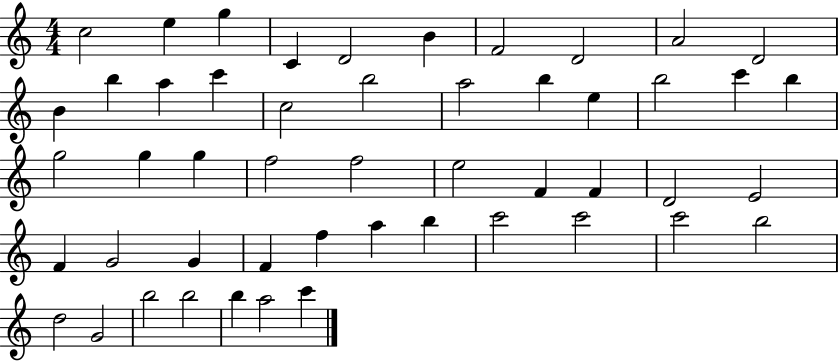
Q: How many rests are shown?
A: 0